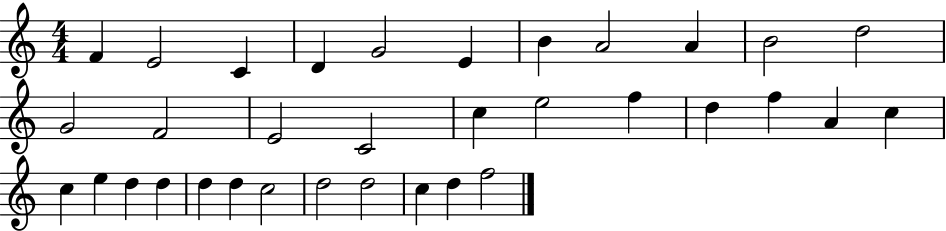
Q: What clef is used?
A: treble